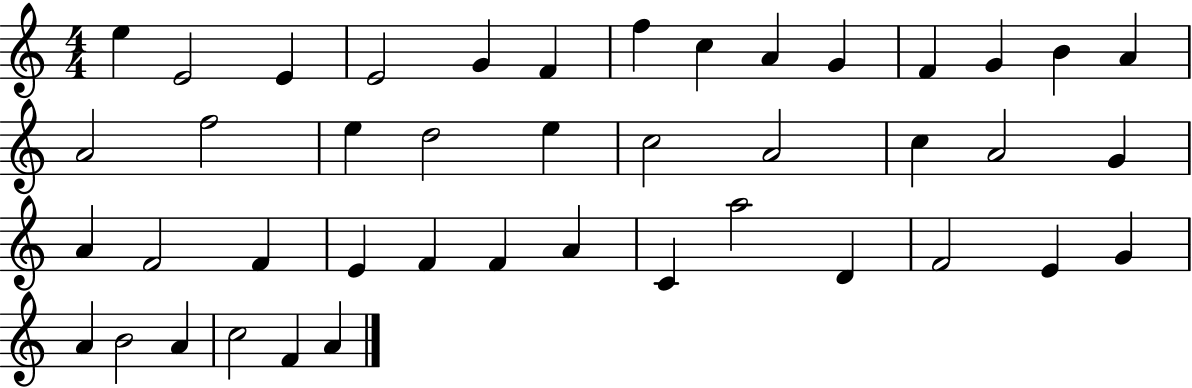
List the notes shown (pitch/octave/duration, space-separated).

E5/q E4/h E4/q E4/h G4/q F4/q F5/q C5/q A4/q G4/q F4/q G4/q B4/q A4/q A4/h F5/h E5/q D5/h E5/q C5/h A4/h C5/q A4/h G4/q A4/q F4/h F4/q E4/q F4/q F4/q A4/q C4/q A5/h D4/q F4/h E4/q G4/q A4/q B4/h A4/q C5/h F4/q A4/q